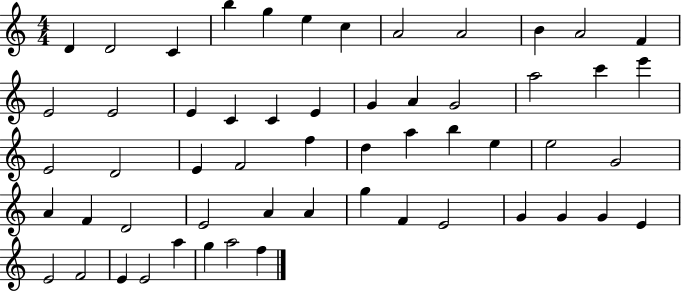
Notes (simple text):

D4/q D4/h C4/q B5/q G5/q E5/q C5/q A4/h A4/h B4/q A4/h F4/q E4/h E4/h E4/q C4/q C4/q E4/q G4/q A4/q G4/h A5/h C6/q E6/q E4/h D4/h E4/q F4/h F5/q D5/q A5/q B5/q E5/q E5/h G4/h A4/q F4/q D4/h E4/h A4/q A4/q G5/q F4/q E4/h G4/q G4/q G4/q E4/q E4/h F4/h E4/q E4/h A5/q G5/q A5/h F5/q